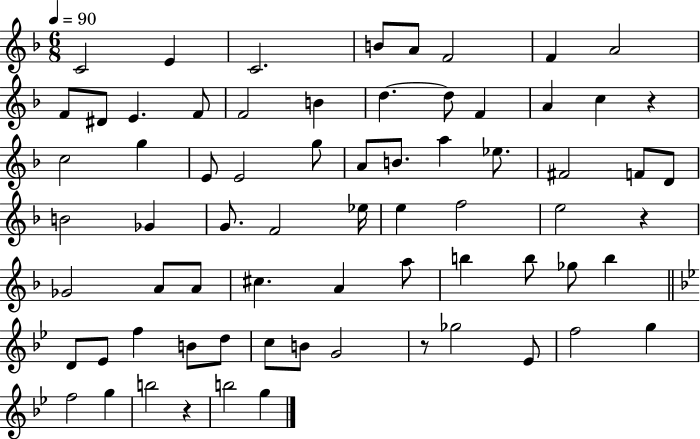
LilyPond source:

{
  \clef treble
  \numericTimeSignature
  \time 6/8
  \key f \major
  \tempo 4 = 90
  c'2 e'4 | c'2. | b'8 a'8 f'2 | f'4 a'2 | \break f'8 dis'8 e'4. f'8 | f'2 b'4 | d''4.~ d''8 f'4 | a'4 c''4 r4 | \break c''2 g''4 | e'8 e'2 g''8 | a'8 b'8. a''4 ees''8. | fis'2 f'8 d'8 | \break b'2 ges'4 | g'8. f'2 ees''16 | e''4 f''2 | e''2 r4 | \break ges'2 a'8 a'8 | cis''4. a'4 a''8 | b''4 b''8 ges''8 b''4 | \bar "||" \break \key bes \major d'8 ees'8 f''4 b'8 d''8 | c''8 b'8 g'2 | r8 ges''2 ees'8 | f''2 g''4 | \break f''2 g''4 | b''2 r4 | b''2 g''4 | \bar "|."
}